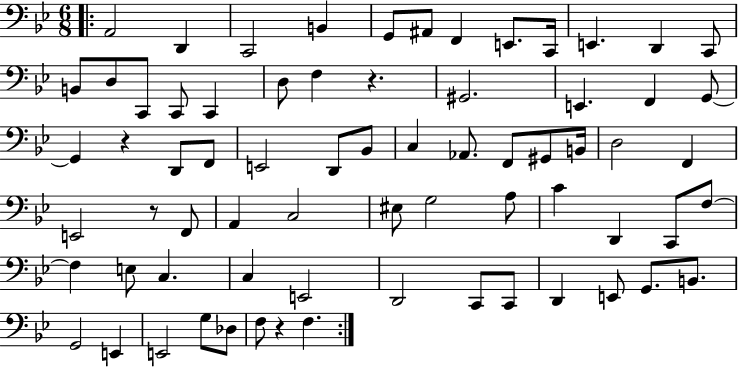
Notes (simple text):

A2/h D2/q C2/h B2/q G2/e A#2/e F2/q E2/e. C2/s E2/q. D2/q C2/e B2/e D3/e C2/e C2/e C2/q D3/e F3/q R/q. G#2/h. E2/q. F2/q G2/e G2/q R/q D2/e F2/e E2/h D2/e Bb2/e C3/q Ab2/e. F2/e G#2/e B2/s D3/h F2/q E2/h R/e F2/e A2/q C3/h E#3/e G3/h A3/e C4/q D2/q C2/e F3/e F3/q E3/e C3/q. C3/q E2/h D2/h C2/e C2/e D2/q E2/e G2/e. B2/e. G2/h E2/q E2/h G3/e Db3/e F3/e R/q F3/q.